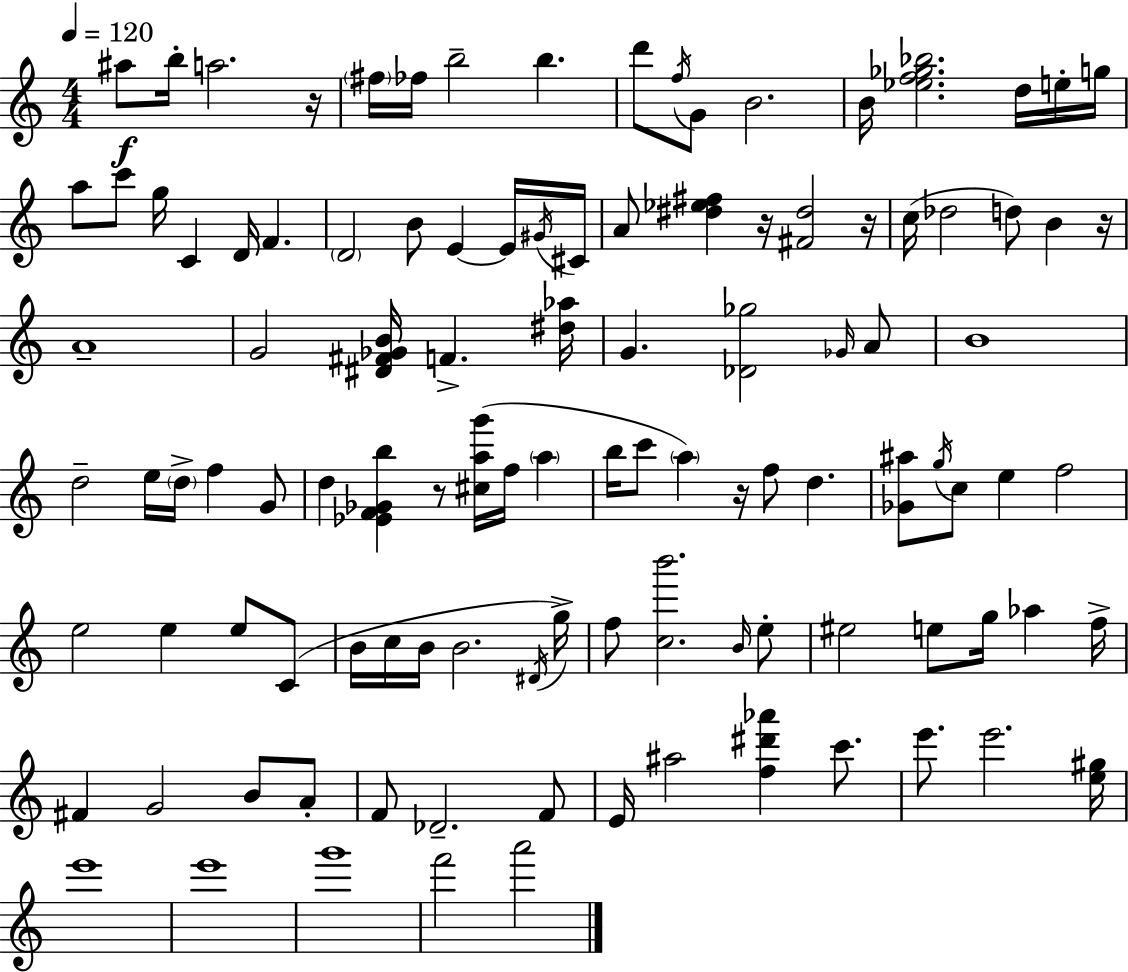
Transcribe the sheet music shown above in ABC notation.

X:1
T:
M:4/4
L:1/8
Q:1/4=120
K:Am
!f!^a .b/2 =a6 z/2 | ^f/2 _f/2 !tenuto!b4 b3 | d' {/f/2} G B6 | B/2 [_ef_g_b]6 d/2 .=e/2 =g/2 |
a c' g/2 C2 D/2 F3 | D4 B E2- E/2 {/^G/2} ^C/2 | A [^d_e^f]2 z/2 [^F^d]4 z/2 | (c/2 _d4 =d) B2 z/2 |
!tenuto!A8 | G4 [^D^F_GB]/2 !accent!=F3 [^d_a]/2 | G3 [_D_g]4 {_G/2} A | B8 |
!tenuto!d4 e/2 !accent!d/2 f2 G | d2 [_EF_Gb]2 z ([^ca=g']/2 f/2 a2 | b/2 c' a2) z/2 f d3 | [_G^a] {/=g/2} c e2 f4 |
e4 e2 e (C | B/2 c/2 B/2 B6 {/^D/2} !accent!g/2) | f [cb']6 {B/2} .e | ^e4 =e g/2 _a2 !accent!f/2 |
^F2 G4 B .A | F !tenuto!_D6 F | E/2 ^a4 [f^d'_a']2 c'3/2 | e'3/2 e'6 [e^g]/2 |
e'8 | e'8 | g'8 | f'4 a'4 |]